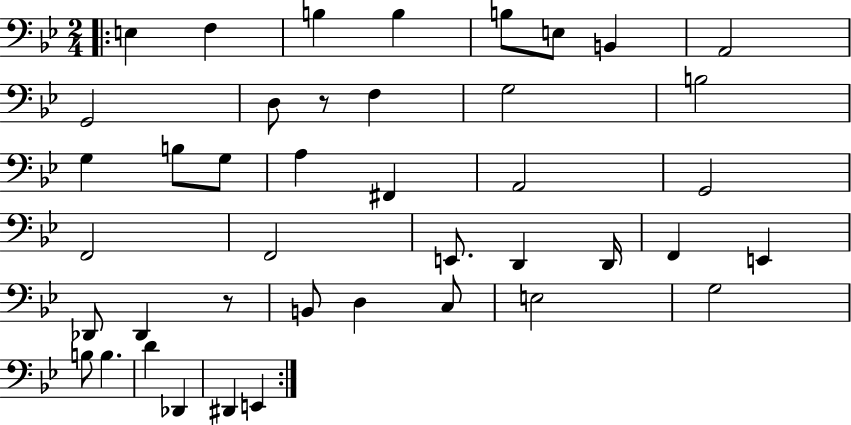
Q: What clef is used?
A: bass